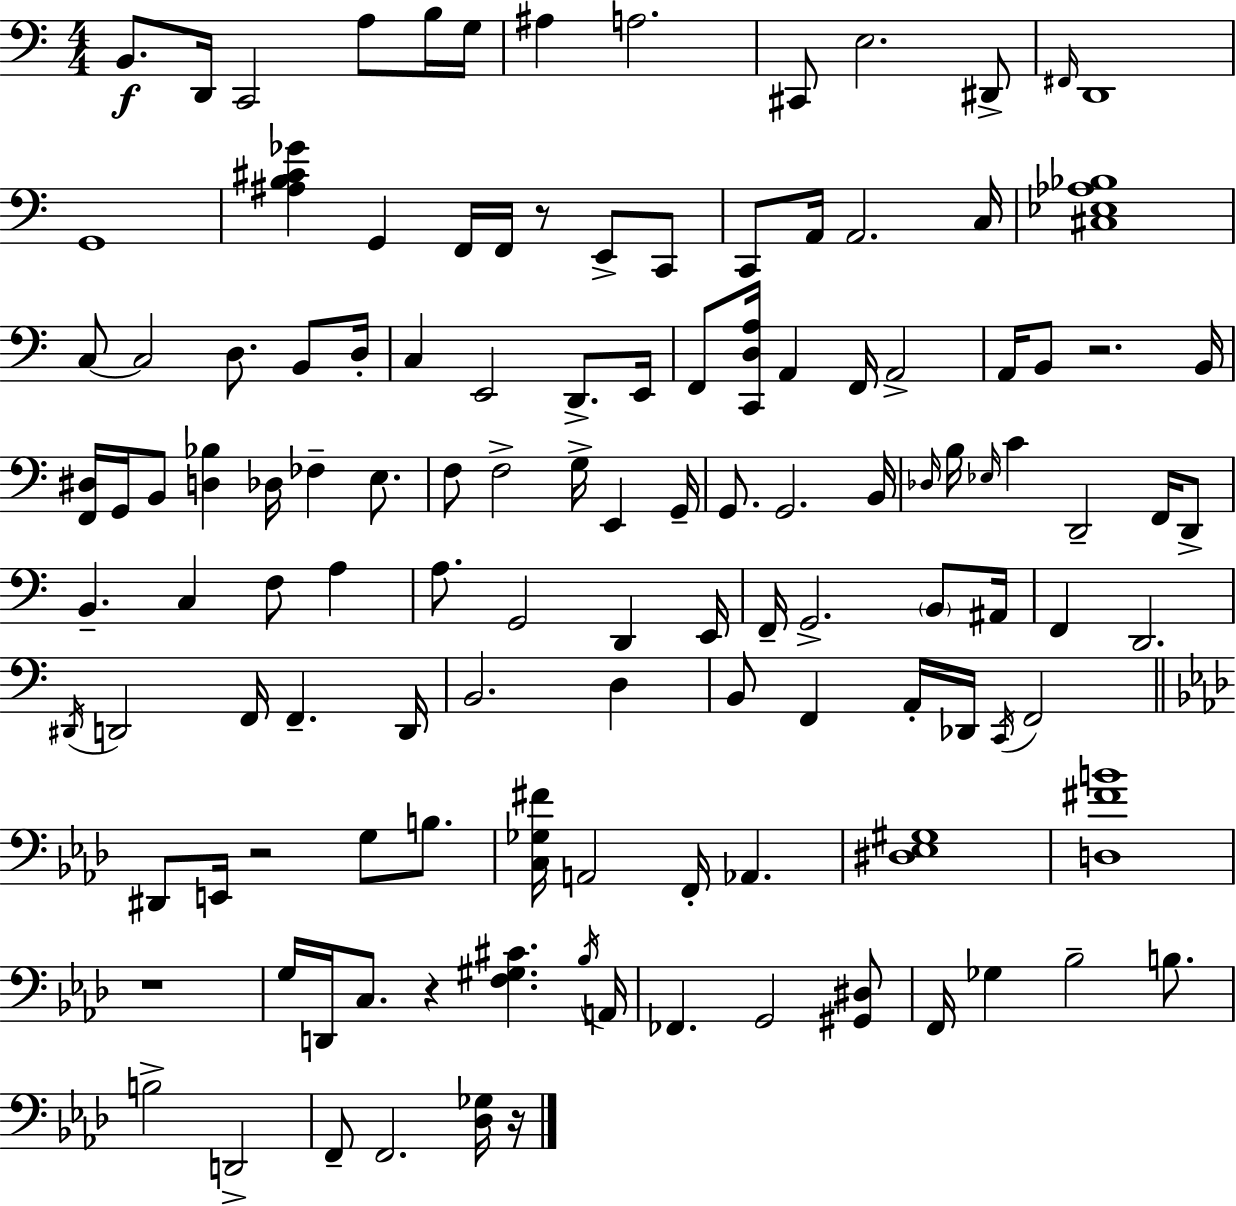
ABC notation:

X:1
T:
M:4/4
L:1/8
K:Am clef=bass
!f!B,,3/2 D,,/2 C,,4 A, B,/2 G,/2 | ^A,2 =A,6 | ^C,, E,6 !accent!^D,, | {^F,,/2} D,,8 |
G,,8 | [^A,B,^C_G]2 =G,,2 F,,/2 F,,/2 z !accent!E,, =C,, | C,, A,,/2 A,,6 C,/2 | [^C,_E,_A,_B,]8 |
C,- C,4 D,3/2 B,, .D,/2 | C,2 E,,4 !accent!D,,3/2 E,,/2 | F,, [C,,D,A,]/2 A,,2 F,,/2 !accent!A,,4 | A,,/2 B,, z6 B,,/2 |
[F,,^D,]/2 G,,/2 B,, [=D,_B,]2 _D,/2 !tenuto!_F,2 E,3/2 | F, !accent!F,4 !accent!G,/2 E,,2 !tenuto!G,,/2 | G,,3/2 G,,6 B,,/2 | {_D,/2} B,/2 {_E,/2} C2 !tenuto!=D,,4 F,,/2 !accent!=D,, |
!tenuto!B,,3 C,2 F, A,2 | A,3/2 G,,4 D,,2 E,,/2 | !tenuto!F,,/2 !accent!G,,6 B,, ^A,,/2 | F,,2 D,,6 |
{/^D,,/2} =D,,4 F,,/2 !tenuto!F,,3 =D,,/2 | B,,6 D,2 | B,, F,,2 .A,,/2 _D,,/2 {/C,,/2} F,,4 ||
K:Ab clef=bass
^D,, =E,,/2 z4 G, =B,3/2 | [C,_G,^F]/2 =A,,4 .=F,,/2 _A,,3 | [^D,E,^G,]8 | [=D,^F=B]8 |
z8 | G,/2 =D,,/2 C,3/2 z2 [F,^G,^C]3 {/B,/2} =A,,/2 | _F,,3 G,,4 [^G,,^D,] | F,,/2 _G,2 !tenuto!B,4 =B,3/2 |
!accent!=B,4 !accent!=D,,4 | !tenuto!F,, F,,6 [D,_G,]/2 z/2 |]